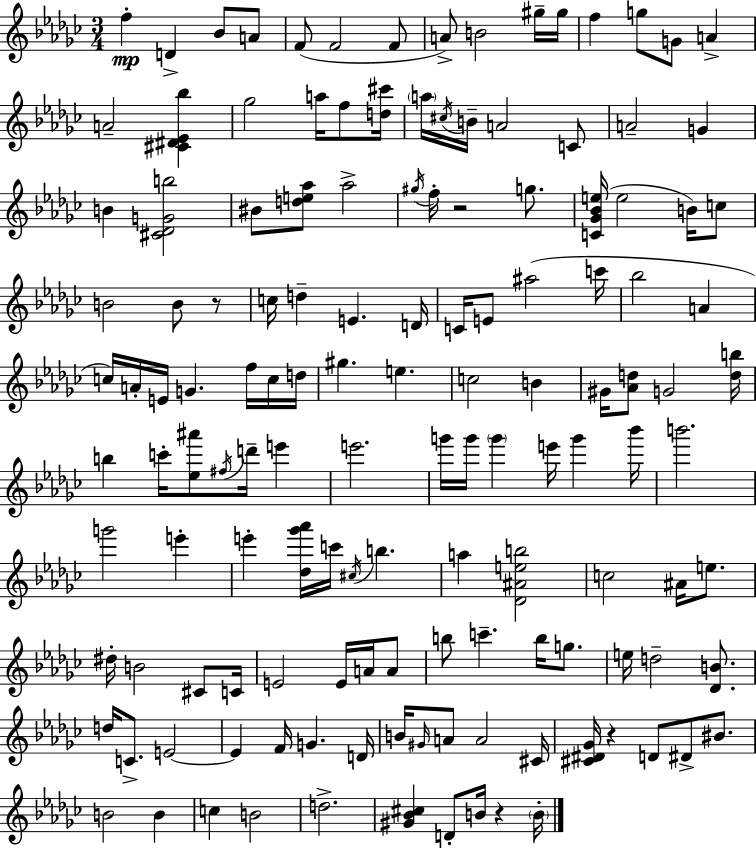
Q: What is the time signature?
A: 3/4